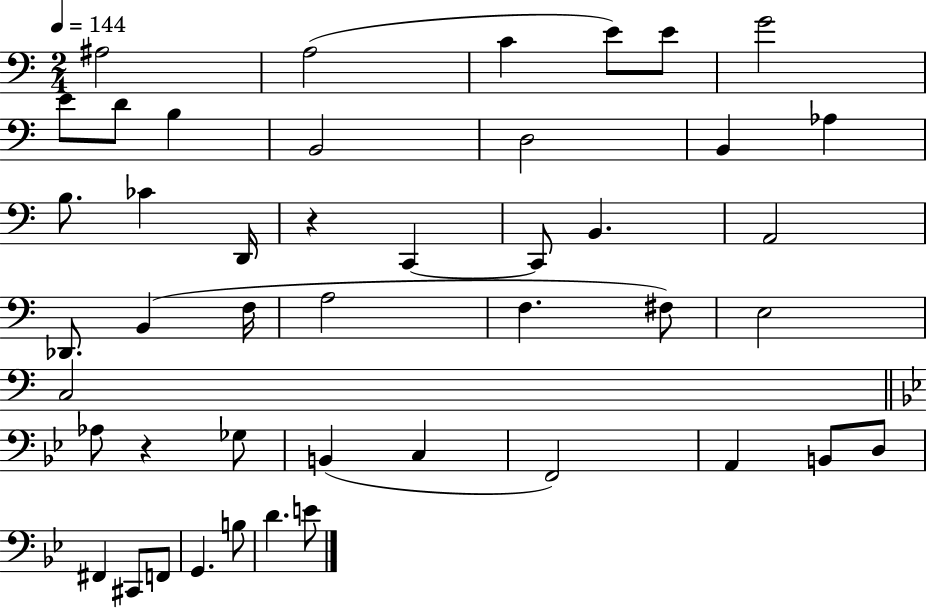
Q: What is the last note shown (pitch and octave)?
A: E4